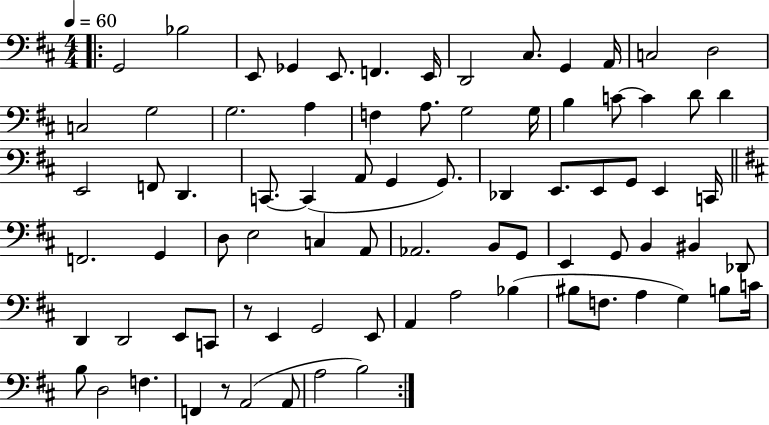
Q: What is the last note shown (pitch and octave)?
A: B3